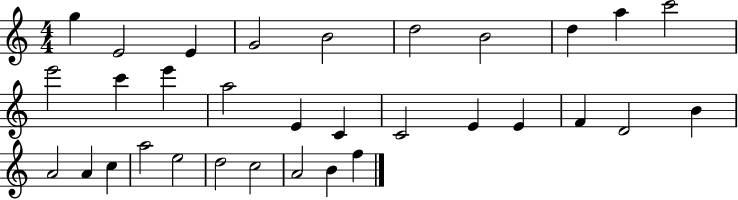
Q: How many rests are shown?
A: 0